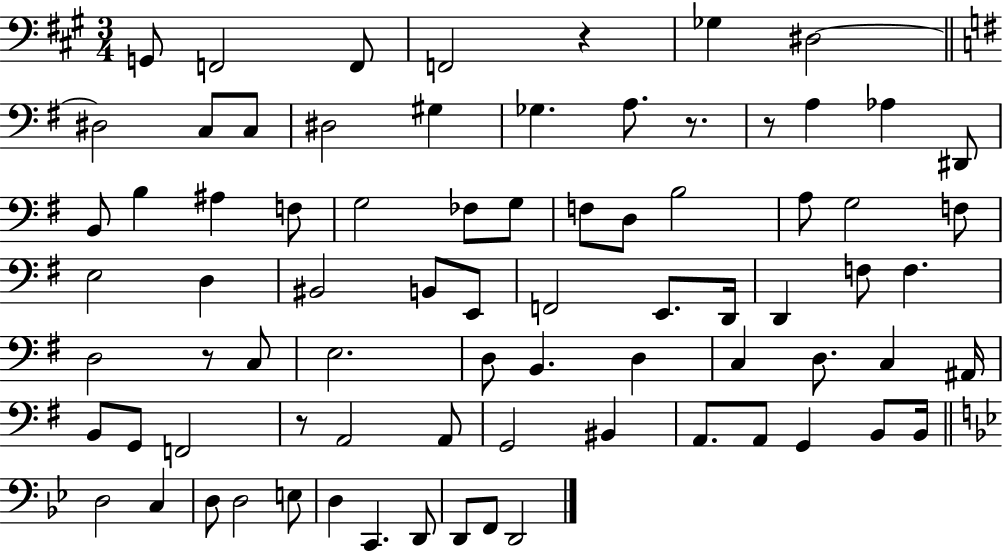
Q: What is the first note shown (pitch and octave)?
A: G2